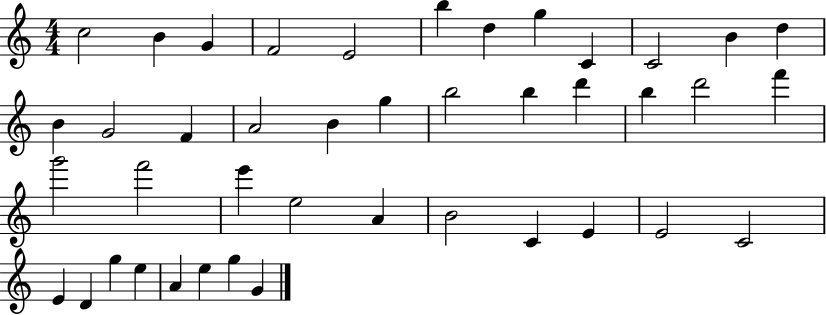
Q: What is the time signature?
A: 4/4